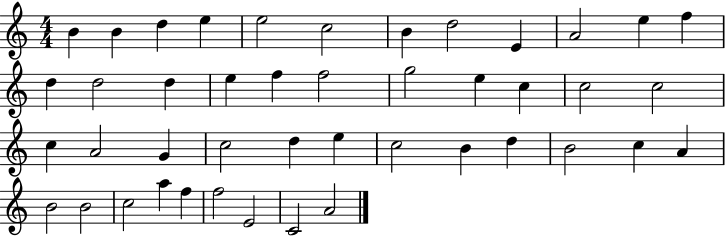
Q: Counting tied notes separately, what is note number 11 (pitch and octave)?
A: E5